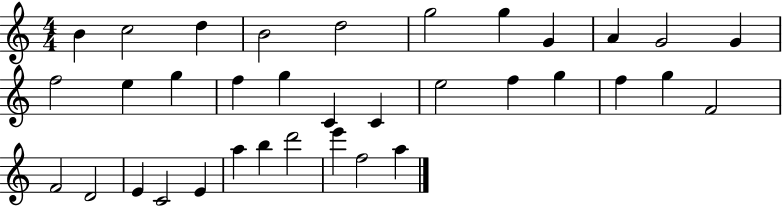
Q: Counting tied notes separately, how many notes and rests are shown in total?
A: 35